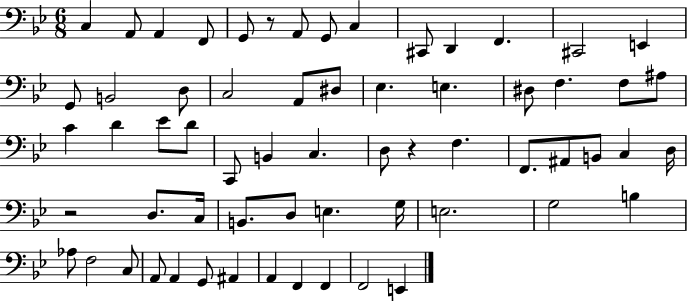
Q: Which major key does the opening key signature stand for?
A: Bb major